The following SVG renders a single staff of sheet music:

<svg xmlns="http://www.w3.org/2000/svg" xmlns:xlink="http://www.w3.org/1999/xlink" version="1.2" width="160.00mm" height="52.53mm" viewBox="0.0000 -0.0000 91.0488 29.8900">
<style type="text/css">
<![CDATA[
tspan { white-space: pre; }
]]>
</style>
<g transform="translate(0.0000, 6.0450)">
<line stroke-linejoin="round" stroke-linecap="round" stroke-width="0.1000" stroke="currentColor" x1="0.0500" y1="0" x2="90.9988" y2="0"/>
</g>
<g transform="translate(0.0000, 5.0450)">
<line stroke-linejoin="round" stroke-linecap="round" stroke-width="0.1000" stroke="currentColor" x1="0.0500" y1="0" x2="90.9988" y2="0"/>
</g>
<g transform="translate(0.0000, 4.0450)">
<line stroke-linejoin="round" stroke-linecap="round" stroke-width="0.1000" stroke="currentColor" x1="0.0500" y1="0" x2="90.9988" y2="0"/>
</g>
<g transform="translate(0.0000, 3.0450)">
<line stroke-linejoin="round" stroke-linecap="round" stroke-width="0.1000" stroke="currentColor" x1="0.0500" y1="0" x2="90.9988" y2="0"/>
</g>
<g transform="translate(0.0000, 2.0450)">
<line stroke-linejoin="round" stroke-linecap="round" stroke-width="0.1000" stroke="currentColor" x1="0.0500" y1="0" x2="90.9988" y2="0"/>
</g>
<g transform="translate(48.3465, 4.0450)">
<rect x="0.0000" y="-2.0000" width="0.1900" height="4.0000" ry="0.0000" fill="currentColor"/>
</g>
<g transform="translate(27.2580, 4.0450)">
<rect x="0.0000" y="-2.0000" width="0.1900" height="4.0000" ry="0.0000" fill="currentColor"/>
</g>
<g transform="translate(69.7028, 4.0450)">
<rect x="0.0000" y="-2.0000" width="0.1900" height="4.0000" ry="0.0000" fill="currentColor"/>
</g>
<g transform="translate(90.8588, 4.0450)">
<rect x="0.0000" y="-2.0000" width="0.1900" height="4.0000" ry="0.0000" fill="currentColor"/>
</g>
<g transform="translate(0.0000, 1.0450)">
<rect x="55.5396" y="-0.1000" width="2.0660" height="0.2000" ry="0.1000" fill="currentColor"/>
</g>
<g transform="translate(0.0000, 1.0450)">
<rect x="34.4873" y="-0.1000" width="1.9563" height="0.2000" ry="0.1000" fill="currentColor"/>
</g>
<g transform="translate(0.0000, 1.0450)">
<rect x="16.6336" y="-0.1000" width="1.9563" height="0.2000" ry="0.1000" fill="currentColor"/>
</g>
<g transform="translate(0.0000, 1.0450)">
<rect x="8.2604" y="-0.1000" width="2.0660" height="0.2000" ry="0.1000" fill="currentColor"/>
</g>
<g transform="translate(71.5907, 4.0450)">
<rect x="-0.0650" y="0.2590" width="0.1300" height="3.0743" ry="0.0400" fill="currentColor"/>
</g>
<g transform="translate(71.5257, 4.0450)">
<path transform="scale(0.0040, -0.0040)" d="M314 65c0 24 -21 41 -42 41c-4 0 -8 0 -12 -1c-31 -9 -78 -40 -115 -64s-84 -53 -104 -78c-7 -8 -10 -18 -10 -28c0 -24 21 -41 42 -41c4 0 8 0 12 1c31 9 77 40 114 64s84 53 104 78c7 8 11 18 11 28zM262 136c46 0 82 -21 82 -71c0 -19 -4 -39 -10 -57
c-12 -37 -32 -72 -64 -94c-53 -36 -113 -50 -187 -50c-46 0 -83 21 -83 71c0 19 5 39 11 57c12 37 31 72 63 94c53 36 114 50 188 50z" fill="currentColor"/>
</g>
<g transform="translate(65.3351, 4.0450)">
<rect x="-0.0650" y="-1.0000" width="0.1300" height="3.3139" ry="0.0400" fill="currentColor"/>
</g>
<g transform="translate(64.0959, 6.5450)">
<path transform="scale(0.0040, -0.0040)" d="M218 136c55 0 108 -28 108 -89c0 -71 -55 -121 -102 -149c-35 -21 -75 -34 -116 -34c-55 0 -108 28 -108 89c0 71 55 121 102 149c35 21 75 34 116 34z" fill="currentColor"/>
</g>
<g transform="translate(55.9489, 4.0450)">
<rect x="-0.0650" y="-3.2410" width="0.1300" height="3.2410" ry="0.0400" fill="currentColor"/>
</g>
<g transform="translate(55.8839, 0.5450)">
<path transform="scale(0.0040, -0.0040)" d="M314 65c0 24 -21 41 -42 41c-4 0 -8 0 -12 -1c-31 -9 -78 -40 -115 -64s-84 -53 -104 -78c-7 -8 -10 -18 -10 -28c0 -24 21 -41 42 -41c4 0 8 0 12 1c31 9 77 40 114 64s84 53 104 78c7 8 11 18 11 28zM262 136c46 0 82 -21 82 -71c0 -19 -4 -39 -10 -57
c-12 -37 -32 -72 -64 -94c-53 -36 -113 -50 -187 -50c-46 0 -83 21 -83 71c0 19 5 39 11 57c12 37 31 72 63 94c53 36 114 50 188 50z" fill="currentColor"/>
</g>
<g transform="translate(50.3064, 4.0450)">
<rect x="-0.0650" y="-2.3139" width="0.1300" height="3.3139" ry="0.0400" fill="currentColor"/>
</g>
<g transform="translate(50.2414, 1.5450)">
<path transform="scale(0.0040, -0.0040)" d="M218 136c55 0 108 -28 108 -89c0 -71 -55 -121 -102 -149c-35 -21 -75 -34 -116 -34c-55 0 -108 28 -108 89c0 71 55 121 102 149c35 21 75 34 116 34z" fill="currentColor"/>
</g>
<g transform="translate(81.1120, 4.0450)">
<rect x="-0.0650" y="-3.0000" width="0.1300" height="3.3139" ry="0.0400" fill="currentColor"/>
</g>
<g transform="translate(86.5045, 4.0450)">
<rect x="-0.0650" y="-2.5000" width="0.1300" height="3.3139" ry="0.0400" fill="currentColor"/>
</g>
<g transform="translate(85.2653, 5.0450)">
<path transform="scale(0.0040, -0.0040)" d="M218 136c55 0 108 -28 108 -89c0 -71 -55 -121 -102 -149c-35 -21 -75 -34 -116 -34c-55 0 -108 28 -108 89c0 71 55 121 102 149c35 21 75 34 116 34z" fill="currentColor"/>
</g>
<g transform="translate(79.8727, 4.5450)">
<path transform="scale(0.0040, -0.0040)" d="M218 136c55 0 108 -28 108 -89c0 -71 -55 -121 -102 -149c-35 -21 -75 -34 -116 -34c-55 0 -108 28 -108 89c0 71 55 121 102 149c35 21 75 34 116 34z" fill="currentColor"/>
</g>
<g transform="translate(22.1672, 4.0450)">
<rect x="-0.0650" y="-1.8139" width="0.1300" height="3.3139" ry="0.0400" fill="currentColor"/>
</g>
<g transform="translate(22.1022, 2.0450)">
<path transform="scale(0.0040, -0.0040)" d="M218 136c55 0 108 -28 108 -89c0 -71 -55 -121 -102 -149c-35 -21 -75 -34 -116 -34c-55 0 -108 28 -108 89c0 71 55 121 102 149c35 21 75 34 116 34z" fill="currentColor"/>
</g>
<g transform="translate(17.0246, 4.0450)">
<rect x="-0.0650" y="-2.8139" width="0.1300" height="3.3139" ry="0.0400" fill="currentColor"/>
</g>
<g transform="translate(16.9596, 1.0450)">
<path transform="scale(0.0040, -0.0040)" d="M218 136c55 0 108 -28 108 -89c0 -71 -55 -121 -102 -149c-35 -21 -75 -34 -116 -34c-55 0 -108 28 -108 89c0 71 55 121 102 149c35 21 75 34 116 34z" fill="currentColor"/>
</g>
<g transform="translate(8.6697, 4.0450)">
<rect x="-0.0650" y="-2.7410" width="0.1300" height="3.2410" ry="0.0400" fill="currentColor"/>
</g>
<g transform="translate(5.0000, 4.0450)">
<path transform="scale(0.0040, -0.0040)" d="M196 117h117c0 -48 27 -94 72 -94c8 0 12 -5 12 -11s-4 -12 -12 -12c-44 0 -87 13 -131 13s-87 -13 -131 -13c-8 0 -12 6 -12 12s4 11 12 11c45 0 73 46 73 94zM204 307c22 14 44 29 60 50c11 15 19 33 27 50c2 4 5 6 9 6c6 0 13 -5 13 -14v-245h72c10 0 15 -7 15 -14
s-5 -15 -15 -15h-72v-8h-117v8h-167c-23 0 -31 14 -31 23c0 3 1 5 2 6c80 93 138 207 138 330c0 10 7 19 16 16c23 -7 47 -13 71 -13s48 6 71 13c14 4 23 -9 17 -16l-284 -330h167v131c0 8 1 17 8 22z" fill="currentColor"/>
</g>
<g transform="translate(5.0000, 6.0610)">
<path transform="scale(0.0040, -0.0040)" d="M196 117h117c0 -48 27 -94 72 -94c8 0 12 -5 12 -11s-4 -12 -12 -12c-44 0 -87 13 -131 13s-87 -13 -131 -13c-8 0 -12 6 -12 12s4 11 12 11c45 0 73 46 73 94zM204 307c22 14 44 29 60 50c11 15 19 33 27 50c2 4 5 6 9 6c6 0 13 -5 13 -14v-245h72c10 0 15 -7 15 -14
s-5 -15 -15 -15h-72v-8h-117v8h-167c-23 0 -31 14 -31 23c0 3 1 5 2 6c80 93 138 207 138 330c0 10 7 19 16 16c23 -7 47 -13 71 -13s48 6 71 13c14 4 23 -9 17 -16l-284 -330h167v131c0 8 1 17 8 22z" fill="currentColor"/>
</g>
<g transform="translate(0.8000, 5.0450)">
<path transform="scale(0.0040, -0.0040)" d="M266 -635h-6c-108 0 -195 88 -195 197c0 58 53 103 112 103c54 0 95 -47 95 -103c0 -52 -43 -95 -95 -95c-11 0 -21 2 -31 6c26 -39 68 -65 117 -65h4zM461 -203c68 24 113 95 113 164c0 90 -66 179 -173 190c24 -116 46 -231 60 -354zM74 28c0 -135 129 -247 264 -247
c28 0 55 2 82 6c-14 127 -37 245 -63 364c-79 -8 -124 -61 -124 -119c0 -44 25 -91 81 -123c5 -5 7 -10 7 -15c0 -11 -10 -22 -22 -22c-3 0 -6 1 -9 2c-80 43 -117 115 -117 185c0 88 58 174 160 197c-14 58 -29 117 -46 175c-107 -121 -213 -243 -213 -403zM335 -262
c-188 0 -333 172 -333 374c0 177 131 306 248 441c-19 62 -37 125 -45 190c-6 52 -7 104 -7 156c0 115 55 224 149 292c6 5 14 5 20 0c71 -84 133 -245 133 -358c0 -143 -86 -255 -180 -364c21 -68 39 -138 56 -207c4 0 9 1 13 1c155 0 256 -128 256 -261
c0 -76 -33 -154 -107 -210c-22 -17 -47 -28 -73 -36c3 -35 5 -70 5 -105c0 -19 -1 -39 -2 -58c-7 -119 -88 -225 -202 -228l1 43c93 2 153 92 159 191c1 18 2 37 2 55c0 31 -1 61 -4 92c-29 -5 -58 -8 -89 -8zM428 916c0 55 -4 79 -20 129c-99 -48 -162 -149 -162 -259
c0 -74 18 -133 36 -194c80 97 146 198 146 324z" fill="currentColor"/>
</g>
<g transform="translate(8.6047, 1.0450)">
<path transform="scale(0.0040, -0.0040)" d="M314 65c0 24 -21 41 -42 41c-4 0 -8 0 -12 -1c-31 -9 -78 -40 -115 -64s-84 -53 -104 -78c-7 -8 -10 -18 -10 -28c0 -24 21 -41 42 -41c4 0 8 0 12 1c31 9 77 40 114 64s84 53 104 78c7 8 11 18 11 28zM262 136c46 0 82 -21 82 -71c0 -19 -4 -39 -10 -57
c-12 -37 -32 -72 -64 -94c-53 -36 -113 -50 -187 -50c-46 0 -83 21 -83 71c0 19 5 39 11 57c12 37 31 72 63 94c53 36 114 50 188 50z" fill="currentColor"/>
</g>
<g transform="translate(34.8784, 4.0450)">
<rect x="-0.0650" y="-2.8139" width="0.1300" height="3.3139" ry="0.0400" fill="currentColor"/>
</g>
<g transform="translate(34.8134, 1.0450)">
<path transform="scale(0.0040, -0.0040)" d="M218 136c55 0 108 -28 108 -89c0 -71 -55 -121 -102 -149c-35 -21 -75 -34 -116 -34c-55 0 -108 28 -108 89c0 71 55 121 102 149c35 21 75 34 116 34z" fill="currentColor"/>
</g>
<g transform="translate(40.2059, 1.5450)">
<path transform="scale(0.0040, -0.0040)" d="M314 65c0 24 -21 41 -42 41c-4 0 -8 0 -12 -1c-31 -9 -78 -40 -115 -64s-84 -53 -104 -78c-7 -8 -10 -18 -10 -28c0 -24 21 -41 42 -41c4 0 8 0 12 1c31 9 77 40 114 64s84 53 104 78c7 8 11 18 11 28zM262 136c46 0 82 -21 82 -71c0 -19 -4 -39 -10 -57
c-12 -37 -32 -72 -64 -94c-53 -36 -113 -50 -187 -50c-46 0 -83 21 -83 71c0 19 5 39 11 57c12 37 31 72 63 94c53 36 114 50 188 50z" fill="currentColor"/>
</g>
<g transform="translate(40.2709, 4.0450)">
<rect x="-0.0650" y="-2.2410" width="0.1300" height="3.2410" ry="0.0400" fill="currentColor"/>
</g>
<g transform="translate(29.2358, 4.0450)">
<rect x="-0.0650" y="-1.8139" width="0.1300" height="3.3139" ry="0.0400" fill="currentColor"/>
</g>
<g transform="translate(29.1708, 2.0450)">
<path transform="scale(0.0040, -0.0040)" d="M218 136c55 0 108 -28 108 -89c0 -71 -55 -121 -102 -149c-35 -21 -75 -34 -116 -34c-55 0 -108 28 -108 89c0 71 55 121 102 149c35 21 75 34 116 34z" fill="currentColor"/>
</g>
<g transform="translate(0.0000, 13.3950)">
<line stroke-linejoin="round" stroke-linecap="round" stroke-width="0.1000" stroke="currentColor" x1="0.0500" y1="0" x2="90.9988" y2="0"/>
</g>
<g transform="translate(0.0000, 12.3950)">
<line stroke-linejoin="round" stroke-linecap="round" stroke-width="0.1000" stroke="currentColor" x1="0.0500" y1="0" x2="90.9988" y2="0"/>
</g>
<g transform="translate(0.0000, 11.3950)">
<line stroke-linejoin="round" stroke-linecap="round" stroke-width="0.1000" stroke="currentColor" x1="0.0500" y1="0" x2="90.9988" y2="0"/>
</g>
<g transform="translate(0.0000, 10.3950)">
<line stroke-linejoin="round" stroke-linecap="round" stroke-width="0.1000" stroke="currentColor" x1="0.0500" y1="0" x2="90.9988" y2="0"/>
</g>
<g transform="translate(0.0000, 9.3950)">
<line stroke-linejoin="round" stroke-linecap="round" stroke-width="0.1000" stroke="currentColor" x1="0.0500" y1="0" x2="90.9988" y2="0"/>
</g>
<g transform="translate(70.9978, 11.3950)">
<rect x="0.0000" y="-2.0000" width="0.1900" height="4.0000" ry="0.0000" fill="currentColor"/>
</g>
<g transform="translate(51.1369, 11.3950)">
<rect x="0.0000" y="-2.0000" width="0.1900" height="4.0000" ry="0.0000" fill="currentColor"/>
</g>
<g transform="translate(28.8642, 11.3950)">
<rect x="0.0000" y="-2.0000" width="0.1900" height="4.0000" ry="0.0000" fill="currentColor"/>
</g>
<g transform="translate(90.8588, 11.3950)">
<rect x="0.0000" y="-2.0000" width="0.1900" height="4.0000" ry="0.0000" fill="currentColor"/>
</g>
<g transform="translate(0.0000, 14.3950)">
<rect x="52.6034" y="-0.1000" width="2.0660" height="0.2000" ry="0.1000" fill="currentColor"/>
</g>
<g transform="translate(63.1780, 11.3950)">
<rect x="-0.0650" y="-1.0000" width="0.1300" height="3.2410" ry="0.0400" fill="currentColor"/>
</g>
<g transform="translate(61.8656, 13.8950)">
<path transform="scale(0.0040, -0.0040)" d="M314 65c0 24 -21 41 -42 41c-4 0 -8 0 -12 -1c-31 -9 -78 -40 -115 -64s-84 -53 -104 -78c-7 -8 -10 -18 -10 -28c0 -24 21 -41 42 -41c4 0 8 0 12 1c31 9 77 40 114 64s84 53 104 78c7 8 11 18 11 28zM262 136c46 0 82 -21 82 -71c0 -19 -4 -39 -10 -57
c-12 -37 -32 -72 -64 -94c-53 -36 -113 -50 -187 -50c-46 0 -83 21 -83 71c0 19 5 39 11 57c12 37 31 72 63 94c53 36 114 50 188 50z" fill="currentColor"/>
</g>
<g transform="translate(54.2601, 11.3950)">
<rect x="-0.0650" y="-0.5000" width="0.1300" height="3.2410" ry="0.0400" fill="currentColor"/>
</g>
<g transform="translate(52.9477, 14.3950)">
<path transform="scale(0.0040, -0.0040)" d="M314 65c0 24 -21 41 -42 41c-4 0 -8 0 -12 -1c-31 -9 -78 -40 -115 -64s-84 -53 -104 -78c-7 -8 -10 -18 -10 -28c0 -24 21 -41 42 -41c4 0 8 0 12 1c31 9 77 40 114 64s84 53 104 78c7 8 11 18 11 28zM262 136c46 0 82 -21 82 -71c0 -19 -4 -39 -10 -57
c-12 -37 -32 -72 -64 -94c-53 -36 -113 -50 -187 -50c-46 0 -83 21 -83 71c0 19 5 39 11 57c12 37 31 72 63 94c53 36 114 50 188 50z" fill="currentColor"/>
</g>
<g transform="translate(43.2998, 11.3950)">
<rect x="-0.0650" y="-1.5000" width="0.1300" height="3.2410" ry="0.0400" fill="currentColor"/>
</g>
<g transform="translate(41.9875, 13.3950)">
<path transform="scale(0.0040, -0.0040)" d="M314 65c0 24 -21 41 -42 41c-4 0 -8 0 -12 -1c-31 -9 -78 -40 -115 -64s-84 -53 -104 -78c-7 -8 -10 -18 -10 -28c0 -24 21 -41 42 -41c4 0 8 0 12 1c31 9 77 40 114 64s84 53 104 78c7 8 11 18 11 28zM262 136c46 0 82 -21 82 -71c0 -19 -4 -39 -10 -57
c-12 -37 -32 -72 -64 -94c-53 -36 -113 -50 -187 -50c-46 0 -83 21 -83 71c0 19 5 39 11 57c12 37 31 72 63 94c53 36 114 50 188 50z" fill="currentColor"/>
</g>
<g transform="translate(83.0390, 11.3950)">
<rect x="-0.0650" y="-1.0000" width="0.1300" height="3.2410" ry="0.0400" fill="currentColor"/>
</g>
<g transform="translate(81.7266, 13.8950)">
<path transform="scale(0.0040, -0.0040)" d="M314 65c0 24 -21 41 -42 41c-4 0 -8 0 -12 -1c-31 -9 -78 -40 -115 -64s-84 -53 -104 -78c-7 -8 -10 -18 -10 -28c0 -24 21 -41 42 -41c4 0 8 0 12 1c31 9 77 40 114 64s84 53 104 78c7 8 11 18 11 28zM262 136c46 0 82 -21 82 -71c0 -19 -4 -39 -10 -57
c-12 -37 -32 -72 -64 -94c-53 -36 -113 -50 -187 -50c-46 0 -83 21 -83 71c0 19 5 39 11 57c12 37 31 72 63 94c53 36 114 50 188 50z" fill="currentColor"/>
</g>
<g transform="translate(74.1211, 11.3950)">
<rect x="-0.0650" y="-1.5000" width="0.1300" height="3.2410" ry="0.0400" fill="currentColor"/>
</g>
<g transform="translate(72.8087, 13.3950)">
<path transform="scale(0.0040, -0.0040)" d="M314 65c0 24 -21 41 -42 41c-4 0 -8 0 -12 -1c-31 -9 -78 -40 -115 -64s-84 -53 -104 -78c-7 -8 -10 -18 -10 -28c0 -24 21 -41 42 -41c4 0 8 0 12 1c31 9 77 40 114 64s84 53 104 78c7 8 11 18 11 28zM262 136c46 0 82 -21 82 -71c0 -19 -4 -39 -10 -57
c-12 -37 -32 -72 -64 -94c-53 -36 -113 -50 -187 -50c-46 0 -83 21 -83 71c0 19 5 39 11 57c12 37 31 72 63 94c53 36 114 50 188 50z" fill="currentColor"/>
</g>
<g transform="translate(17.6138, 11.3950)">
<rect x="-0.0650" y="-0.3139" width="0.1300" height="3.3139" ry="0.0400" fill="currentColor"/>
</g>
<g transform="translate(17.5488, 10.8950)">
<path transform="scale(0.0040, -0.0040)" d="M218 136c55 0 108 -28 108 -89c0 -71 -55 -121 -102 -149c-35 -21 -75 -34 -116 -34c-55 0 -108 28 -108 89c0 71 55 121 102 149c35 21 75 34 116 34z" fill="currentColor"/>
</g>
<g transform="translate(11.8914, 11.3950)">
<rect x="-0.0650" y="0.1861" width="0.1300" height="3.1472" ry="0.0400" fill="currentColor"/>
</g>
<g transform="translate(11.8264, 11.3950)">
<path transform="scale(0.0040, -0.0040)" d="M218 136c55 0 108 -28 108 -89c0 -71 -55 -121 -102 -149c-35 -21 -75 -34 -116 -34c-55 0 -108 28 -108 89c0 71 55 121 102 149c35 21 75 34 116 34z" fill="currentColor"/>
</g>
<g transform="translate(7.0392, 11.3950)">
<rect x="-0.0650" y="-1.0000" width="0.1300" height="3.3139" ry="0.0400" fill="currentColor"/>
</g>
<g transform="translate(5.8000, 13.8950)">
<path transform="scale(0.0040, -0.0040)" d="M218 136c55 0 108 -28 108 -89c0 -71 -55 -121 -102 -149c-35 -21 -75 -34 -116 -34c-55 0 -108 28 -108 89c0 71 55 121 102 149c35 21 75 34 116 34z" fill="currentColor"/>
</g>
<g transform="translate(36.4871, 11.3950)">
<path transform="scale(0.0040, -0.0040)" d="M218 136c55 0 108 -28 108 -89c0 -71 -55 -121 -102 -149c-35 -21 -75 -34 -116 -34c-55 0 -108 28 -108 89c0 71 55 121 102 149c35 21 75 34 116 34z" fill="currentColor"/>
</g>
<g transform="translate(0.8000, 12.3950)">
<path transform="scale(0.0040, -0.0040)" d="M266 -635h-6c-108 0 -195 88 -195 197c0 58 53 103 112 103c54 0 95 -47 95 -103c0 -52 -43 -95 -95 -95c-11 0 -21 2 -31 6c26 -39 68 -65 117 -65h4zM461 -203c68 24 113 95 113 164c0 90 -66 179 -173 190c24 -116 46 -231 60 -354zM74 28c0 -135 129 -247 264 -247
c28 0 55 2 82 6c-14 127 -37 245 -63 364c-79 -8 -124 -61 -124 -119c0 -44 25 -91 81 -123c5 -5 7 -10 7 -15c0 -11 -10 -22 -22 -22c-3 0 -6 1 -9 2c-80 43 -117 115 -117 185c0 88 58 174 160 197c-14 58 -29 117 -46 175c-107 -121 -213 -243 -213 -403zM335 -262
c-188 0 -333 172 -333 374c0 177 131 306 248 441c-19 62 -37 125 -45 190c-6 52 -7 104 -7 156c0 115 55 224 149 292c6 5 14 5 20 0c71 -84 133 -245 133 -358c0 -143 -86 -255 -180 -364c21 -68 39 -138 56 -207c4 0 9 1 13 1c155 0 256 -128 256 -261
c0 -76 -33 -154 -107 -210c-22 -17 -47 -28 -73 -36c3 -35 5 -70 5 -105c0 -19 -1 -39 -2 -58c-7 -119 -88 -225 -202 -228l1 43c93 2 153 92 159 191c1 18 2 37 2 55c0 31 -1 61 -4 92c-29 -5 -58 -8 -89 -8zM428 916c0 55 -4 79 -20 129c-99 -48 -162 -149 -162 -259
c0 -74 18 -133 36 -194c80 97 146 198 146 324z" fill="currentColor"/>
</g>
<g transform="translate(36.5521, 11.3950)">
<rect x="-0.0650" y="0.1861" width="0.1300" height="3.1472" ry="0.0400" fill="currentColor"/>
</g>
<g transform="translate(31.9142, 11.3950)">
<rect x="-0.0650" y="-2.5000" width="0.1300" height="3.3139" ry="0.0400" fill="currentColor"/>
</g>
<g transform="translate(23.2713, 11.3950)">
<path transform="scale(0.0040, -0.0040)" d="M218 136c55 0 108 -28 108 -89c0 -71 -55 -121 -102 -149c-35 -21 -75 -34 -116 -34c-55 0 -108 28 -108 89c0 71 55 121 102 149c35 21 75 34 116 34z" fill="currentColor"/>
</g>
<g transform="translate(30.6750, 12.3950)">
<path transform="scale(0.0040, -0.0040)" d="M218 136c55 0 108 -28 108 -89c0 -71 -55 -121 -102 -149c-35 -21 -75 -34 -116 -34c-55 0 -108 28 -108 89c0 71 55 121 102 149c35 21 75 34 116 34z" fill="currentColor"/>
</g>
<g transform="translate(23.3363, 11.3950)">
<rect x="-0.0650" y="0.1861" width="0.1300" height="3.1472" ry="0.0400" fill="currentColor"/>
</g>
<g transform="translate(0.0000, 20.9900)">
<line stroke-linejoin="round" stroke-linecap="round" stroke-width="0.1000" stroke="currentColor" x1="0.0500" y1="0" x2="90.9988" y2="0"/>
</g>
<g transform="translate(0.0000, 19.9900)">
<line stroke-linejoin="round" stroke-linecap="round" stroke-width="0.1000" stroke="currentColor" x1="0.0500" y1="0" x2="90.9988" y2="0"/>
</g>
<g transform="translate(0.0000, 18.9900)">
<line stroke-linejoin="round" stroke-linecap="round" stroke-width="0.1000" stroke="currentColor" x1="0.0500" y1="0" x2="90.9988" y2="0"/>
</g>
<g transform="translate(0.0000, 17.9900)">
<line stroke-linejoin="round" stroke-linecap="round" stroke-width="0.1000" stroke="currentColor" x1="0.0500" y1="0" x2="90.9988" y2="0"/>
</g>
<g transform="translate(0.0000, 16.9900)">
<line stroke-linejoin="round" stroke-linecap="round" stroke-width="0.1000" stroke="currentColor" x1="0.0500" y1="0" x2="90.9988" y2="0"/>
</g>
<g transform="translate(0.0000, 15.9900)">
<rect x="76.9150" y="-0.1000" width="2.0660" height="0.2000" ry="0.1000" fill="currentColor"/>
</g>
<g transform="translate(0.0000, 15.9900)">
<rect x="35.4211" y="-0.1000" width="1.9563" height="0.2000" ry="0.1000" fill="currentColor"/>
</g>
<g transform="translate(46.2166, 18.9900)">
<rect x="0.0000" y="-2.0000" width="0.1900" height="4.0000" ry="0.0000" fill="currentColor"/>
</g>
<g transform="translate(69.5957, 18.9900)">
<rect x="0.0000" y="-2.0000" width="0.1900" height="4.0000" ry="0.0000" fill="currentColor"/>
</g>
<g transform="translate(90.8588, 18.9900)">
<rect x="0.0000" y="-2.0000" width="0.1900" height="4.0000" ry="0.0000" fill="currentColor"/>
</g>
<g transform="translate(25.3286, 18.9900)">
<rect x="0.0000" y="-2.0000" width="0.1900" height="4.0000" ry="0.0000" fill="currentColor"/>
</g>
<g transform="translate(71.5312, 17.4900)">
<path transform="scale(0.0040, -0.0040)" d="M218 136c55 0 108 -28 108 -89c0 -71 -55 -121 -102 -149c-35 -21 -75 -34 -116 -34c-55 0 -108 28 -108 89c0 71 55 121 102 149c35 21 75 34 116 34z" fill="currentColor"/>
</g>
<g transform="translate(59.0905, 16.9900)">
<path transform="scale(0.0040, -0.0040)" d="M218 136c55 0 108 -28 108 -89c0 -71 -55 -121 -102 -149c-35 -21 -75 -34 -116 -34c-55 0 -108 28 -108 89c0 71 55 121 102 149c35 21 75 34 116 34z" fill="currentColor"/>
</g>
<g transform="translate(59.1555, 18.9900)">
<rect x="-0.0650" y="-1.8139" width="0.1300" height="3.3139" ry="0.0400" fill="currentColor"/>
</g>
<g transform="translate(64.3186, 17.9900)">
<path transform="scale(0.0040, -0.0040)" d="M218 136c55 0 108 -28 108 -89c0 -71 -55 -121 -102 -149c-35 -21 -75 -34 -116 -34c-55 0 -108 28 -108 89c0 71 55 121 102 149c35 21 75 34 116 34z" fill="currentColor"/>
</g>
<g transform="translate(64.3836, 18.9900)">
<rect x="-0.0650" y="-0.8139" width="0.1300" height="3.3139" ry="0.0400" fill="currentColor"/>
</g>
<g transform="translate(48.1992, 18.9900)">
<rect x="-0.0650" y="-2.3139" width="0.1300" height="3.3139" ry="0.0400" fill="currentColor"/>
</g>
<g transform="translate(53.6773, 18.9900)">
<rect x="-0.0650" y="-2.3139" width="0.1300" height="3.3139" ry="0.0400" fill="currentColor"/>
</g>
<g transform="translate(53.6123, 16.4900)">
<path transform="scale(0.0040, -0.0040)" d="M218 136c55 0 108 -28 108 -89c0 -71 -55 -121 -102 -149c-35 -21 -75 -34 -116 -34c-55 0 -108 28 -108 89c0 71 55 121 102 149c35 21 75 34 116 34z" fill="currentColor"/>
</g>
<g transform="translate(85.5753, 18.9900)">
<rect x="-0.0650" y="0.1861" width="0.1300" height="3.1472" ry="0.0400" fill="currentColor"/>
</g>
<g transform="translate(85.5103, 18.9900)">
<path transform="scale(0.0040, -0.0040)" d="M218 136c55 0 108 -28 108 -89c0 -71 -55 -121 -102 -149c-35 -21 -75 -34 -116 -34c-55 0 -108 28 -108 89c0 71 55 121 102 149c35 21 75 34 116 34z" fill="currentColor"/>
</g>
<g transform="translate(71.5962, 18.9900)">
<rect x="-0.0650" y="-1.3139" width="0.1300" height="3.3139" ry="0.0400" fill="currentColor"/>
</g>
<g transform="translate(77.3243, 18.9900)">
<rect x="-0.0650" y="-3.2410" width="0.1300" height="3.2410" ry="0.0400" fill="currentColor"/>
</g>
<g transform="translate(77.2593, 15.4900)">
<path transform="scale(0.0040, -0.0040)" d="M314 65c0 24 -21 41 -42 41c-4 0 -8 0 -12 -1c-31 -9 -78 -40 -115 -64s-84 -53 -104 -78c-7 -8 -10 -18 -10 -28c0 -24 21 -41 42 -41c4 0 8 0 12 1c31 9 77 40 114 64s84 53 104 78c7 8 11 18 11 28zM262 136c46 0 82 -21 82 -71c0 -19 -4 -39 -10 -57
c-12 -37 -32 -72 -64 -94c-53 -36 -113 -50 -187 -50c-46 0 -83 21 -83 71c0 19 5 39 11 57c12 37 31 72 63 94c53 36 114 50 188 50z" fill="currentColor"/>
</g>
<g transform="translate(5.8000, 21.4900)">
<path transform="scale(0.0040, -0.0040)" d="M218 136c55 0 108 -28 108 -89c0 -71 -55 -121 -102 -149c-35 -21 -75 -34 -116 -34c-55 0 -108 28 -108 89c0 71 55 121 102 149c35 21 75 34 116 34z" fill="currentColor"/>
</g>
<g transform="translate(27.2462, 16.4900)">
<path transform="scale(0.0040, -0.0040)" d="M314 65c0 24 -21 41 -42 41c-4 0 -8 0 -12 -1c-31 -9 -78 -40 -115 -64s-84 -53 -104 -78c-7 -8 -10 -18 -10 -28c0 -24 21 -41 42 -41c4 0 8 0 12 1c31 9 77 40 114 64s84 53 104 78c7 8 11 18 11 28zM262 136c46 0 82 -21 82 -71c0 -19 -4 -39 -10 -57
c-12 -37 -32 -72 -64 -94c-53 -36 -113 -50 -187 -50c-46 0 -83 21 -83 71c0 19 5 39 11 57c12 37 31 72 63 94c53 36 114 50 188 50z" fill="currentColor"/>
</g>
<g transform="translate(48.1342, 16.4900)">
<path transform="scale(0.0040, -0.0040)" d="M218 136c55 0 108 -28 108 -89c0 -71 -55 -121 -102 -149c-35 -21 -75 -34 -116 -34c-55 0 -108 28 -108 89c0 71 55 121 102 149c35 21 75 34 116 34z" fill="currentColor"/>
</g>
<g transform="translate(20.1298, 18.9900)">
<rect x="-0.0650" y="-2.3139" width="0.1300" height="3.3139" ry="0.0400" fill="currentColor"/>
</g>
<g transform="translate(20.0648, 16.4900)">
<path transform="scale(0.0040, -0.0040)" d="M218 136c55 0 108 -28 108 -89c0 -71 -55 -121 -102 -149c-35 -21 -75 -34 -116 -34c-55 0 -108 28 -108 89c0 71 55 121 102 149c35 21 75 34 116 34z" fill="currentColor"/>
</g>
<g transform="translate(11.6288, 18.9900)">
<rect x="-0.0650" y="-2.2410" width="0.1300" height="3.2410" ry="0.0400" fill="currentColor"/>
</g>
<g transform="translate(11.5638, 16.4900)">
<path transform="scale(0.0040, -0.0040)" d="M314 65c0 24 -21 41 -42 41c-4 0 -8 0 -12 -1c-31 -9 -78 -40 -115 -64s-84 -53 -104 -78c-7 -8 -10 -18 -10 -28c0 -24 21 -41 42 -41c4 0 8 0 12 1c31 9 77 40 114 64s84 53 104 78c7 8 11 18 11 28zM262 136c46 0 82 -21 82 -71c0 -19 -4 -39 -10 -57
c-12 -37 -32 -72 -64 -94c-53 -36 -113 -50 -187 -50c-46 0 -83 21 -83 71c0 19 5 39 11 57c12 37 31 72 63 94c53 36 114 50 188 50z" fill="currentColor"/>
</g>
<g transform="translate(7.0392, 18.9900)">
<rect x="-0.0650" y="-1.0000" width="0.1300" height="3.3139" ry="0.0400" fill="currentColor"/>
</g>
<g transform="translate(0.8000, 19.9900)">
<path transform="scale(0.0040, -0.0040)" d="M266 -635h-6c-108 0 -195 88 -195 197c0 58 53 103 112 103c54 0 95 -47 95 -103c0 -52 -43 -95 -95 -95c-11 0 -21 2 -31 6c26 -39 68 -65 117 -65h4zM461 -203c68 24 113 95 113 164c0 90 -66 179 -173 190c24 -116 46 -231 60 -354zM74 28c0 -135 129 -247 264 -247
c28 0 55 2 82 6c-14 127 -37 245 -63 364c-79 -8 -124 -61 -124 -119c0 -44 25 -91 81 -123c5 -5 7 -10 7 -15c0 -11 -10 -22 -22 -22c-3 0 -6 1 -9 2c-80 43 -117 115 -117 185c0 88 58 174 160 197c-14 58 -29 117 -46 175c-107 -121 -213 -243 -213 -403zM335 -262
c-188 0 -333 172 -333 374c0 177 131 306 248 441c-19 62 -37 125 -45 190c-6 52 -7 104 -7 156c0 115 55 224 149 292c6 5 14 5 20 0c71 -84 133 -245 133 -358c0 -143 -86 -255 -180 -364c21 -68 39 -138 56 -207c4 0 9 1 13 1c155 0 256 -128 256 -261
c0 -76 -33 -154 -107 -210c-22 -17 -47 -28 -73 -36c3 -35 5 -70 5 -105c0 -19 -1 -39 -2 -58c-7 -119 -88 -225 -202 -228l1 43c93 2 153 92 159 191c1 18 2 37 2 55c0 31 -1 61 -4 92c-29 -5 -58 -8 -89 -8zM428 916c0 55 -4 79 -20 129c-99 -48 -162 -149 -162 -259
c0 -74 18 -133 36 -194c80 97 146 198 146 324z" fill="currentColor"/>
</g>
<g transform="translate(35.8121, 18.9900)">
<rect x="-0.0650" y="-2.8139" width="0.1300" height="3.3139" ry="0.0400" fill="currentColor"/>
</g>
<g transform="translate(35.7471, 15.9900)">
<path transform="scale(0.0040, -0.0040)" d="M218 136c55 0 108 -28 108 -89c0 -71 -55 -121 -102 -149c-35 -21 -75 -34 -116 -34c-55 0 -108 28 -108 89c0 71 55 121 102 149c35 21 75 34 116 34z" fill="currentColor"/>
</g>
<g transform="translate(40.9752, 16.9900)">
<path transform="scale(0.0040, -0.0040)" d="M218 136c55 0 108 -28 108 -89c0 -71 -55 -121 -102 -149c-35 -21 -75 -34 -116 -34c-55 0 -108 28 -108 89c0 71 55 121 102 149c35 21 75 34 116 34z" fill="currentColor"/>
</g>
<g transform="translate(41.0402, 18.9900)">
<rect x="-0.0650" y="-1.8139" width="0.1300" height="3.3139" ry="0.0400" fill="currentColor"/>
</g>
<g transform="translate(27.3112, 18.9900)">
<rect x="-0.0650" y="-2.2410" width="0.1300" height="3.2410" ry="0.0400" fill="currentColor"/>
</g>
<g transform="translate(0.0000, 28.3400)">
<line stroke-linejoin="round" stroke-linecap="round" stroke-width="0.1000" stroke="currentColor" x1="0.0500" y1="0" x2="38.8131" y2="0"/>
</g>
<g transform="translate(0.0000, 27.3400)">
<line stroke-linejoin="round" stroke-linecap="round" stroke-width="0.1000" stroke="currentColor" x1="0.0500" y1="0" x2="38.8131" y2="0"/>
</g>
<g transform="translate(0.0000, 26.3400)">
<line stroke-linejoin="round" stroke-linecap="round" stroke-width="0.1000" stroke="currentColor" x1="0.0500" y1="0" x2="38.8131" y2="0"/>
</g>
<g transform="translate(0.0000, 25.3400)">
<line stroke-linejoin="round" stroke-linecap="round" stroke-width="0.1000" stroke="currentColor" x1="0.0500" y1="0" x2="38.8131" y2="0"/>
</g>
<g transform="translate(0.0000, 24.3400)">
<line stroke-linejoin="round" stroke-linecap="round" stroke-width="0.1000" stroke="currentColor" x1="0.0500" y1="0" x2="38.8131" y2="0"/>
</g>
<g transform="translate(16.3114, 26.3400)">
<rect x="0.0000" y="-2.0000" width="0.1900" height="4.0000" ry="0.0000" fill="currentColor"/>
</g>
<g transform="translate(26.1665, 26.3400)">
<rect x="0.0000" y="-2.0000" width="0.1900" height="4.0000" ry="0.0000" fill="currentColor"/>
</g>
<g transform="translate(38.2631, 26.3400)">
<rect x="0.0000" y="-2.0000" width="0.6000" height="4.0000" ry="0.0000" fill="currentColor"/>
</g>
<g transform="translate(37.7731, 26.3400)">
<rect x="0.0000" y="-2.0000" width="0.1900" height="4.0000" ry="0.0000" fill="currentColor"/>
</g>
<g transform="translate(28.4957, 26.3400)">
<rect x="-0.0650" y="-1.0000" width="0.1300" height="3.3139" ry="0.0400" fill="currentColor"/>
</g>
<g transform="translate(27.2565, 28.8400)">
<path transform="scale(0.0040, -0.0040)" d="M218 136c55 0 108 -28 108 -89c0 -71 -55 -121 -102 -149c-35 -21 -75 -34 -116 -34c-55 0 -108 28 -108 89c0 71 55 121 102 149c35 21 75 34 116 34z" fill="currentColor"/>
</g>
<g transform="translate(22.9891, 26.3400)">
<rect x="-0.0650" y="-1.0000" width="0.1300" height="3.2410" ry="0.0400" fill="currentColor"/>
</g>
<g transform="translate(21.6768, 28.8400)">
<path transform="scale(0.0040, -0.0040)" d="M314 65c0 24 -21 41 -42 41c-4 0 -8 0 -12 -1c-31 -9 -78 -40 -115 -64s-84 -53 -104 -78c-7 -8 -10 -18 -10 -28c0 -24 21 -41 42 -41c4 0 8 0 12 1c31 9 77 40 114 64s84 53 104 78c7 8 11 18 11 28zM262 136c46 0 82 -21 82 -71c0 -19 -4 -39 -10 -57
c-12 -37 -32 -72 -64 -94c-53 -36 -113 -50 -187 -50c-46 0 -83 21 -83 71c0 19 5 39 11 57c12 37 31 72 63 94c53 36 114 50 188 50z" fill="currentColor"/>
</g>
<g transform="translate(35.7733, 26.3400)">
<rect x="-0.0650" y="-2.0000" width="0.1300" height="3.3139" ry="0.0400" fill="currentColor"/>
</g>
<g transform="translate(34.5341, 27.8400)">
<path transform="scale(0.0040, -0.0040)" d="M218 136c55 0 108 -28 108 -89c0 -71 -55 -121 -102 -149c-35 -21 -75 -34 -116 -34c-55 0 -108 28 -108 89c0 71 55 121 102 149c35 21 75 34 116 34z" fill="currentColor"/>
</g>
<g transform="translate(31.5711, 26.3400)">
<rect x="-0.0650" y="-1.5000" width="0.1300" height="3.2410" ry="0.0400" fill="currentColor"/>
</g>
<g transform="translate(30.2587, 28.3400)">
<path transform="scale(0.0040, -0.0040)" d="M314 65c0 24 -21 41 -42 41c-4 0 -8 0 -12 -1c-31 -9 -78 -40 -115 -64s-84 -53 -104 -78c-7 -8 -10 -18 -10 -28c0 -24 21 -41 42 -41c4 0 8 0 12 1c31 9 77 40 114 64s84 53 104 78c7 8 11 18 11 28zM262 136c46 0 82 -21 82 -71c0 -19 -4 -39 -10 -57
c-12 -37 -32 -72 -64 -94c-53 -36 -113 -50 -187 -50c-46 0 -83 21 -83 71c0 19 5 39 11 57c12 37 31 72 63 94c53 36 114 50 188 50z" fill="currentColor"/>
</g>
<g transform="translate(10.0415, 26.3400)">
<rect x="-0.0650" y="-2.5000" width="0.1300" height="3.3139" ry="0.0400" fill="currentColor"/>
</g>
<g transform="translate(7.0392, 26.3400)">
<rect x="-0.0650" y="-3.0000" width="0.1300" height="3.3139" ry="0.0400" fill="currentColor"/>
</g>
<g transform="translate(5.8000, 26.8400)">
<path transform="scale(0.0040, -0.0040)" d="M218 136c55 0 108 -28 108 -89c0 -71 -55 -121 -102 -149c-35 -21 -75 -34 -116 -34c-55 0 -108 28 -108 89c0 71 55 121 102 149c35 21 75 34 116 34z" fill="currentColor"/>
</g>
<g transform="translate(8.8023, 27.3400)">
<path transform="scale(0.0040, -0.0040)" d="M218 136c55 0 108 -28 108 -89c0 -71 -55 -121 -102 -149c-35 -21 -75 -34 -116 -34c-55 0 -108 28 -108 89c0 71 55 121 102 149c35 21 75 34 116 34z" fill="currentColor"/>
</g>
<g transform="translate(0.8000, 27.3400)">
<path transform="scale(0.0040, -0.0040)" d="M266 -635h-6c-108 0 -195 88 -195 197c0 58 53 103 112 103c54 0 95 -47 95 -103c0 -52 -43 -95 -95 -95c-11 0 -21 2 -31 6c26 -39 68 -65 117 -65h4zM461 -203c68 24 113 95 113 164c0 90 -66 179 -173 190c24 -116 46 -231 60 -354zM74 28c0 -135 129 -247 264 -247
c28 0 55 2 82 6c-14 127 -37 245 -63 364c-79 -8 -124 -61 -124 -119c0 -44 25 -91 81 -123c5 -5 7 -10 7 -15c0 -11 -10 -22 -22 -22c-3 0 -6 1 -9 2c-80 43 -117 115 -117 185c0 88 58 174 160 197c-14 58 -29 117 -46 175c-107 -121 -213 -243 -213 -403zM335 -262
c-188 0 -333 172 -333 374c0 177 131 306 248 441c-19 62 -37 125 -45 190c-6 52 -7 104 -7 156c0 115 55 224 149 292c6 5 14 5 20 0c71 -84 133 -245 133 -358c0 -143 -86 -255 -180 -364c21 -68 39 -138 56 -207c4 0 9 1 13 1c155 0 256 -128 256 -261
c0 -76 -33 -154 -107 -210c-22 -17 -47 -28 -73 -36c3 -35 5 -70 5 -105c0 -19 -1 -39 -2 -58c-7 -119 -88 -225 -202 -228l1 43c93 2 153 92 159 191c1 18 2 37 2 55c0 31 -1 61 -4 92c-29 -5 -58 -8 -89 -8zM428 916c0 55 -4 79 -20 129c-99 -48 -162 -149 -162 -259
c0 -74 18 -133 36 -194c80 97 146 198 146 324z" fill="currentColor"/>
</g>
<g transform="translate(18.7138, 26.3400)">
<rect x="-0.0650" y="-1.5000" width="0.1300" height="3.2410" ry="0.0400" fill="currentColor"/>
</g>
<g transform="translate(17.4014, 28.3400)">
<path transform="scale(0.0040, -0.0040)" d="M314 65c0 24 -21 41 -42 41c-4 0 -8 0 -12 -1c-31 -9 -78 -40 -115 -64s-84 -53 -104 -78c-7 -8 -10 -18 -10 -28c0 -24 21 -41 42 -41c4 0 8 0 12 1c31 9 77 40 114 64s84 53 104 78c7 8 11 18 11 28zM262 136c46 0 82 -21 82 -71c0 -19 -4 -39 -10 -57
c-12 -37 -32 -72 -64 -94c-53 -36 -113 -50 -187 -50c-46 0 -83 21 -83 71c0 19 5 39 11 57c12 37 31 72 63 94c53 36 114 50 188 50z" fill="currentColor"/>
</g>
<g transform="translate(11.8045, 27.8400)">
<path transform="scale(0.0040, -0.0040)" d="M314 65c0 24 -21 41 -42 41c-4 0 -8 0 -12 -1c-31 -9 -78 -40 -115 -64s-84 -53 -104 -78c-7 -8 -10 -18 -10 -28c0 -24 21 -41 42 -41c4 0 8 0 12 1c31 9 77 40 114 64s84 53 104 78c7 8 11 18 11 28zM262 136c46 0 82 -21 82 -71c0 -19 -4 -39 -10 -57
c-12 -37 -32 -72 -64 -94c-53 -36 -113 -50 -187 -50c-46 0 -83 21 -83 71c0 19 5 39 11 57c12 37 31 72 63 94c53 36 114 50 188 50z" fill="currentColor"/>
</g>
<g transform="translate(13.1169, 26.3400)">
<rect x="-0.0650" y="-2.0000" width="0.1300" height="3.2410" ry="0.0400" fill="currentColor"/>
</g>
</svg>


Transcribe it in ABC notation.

X:1
T:
M:4/4
L:1/8
K:C
a4 a2 f2 | f2 a2 g4 | g2 b4 D2 | B4 A2 G2 |
D2 B2 c2 B2 | G2 B2 E4 | C4 D4 | E4 D4 |
D2 g4 g2 | g4 a2 f2 | g2 g2 f2 d2 | e2 b4 B2 |
A2 G2 F4 | E4 D4 | D2 E4 F2 |]